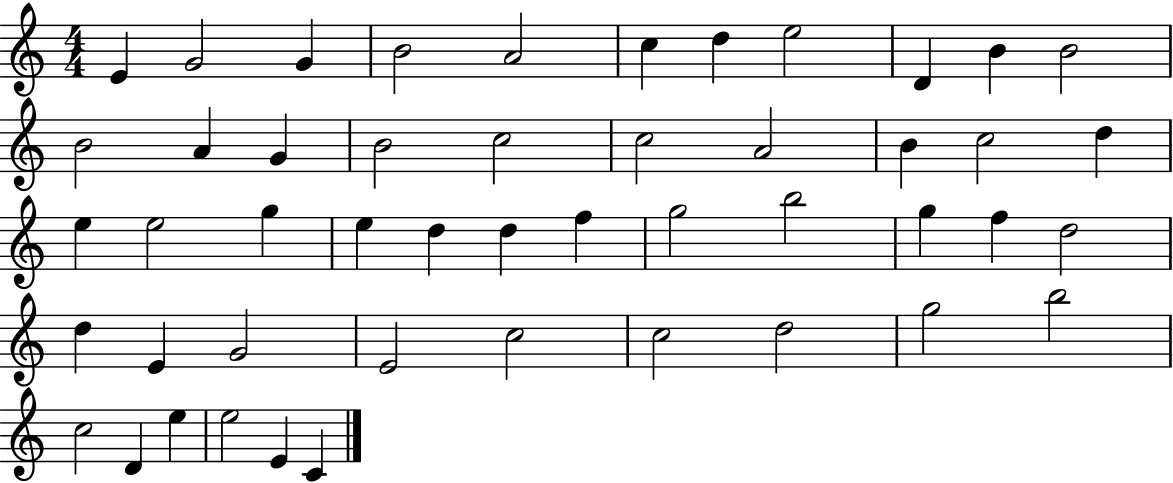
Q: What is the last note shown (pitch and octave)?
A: C4